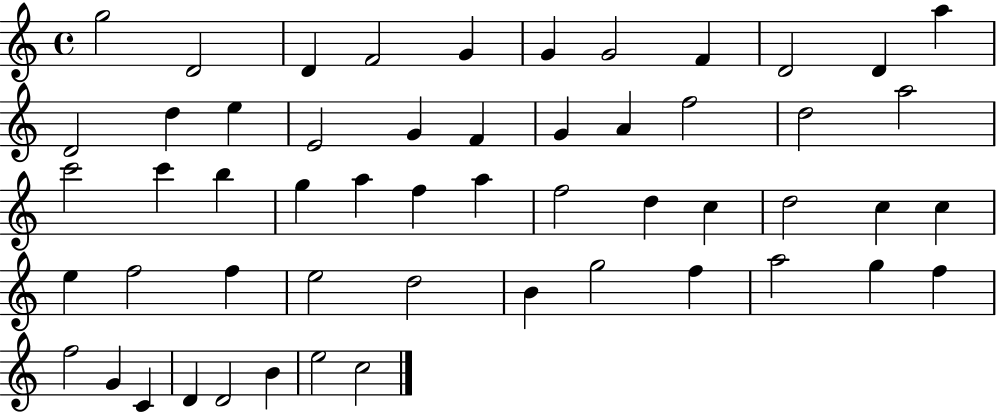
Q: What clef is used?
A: treble